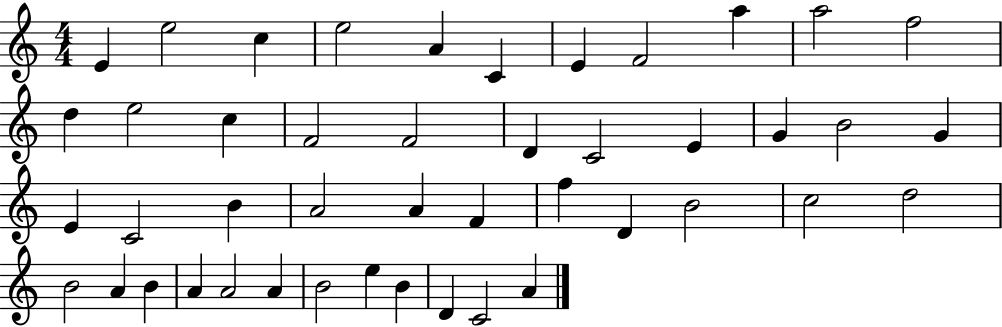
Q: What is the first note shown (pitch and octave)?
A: E4